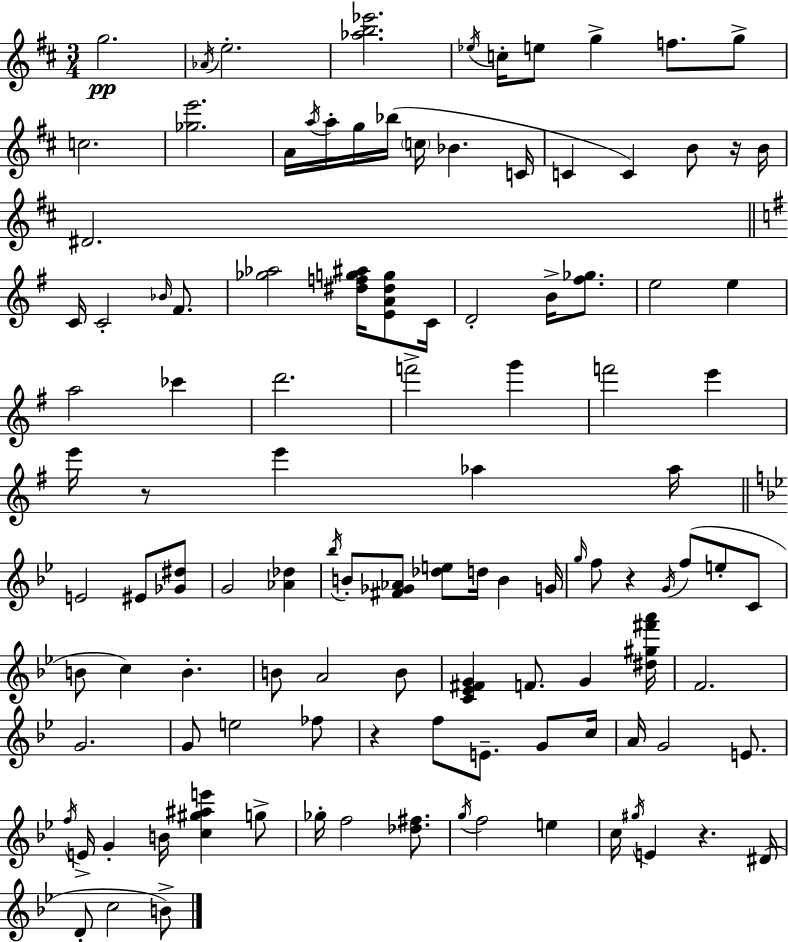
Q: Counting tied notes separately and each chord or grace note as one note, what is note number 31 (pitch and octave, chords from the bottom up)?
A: [D#5,F5,G5,A#5]